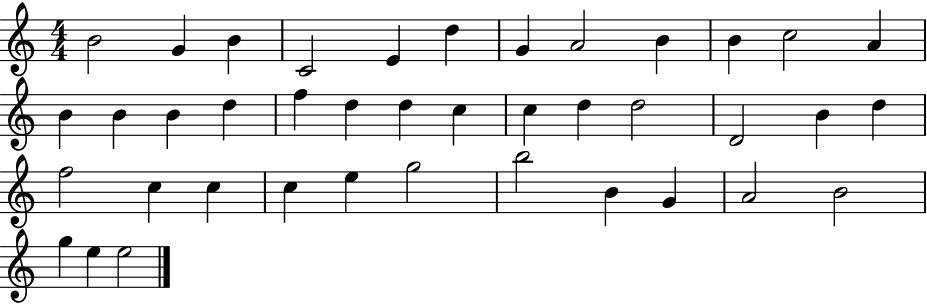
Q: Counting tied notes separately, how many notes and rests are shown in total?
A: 40